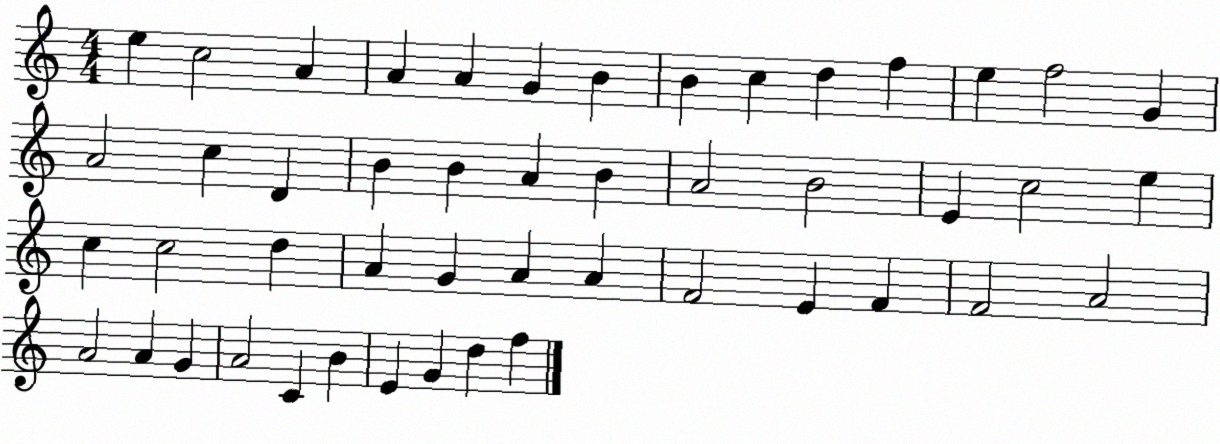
X:1
T:
M:4/4
L:1/8
K:C
e2 c4 A2 | A2 A2 G2 B2 | B2 c2 d2 f2 | e2 f4 G2 |
A4 c2 D2 | B2 B2 A2 B2 | A4 B4 | E2 c4 e2 |
c2 c4 d2 | A2 G2 A2 A2 | F4 E2 F2 | F4 A4 |
A4 A2 G2 | A4 C2 B2 | E2 G2 d2 f2 |]